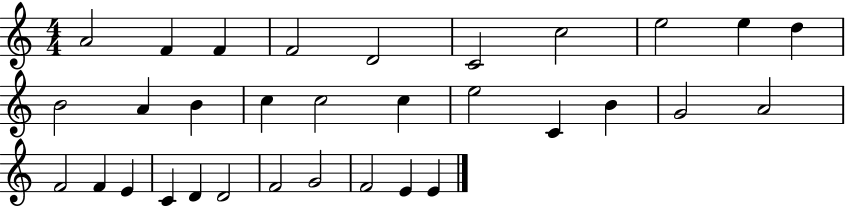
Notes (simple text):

A4/h F4/q F4/q F4/h D4/h C4/h C5/h E5/h E5/q D5/q B4/h A4/q B4/q C5/q C5/h C5/q E5/h C4/q B4/q G4/h A4/h F4/h F4/q E4/q C4/q D4/q D4/h F4/h G4/h F4/h E4/q E4/q